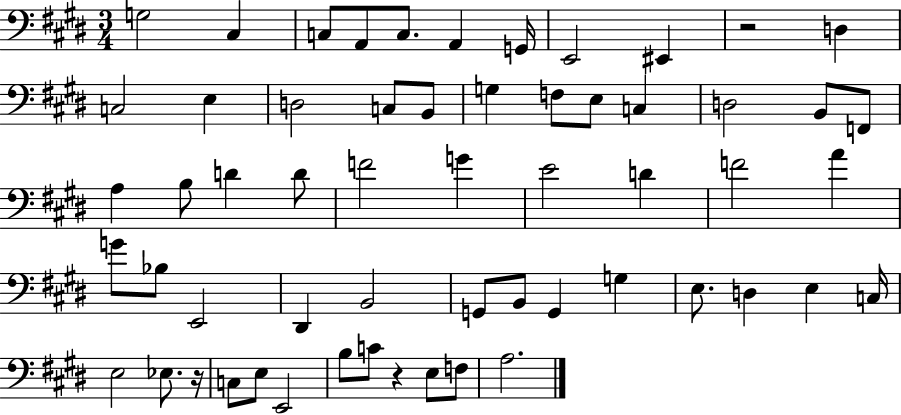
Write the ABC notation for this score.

X:1
T:
M:3/4
L:1/8
K:E clef=bass
=G,4 C,2 | =C, A,, =C,3/2 A,,2 =G,,/2 | E,,4 ^E,,2 | z4 =D,2 |
=C,4 E,2 | =D,4 =C, B,, | =G,2 =F, E, =C,2 | =D,4 B,, =F,, |
A,2 B, =D2 =D | =F4 =G2 | E4 =D2 | =F4 A2 |
=G _B, E,,4 | D,,2 B,,4 | =G,, B,, =G,,2 =G,2 | E,3/2 =D,2 E,2 =C,/2 |
E,4 _E,3/2 z/2 | =C, E, E,,4 | B, =C z2 E, =F, | A,6 |]